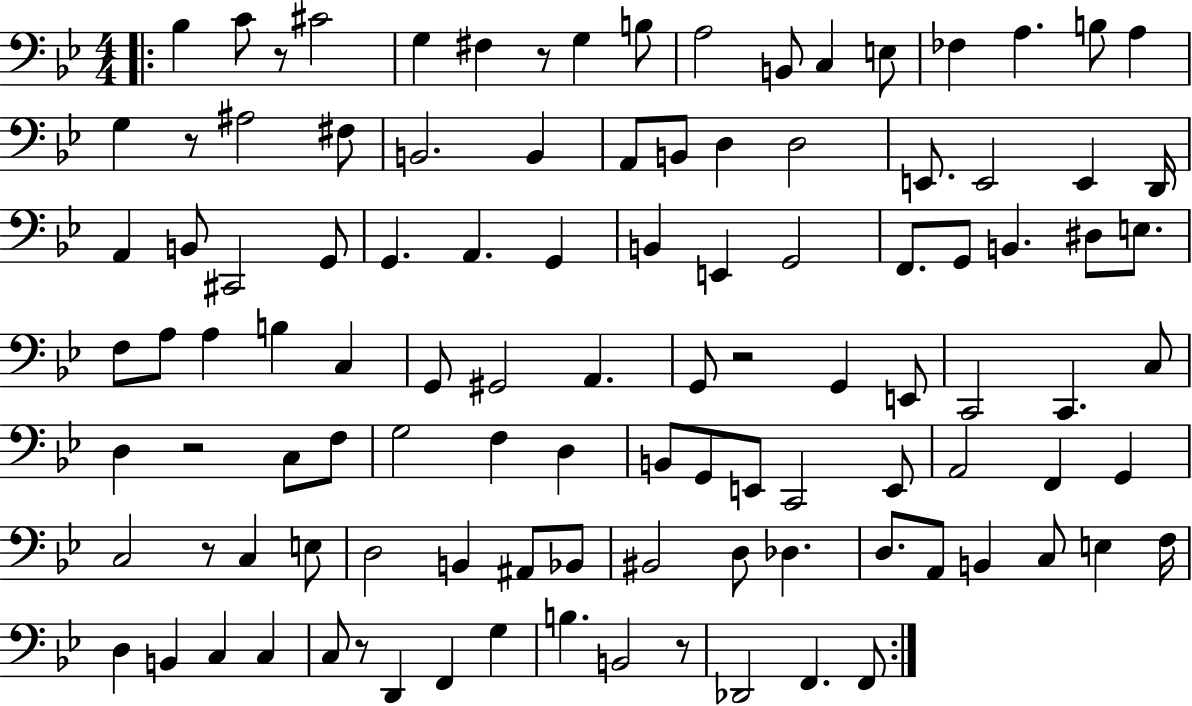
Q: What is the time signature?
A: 4/4